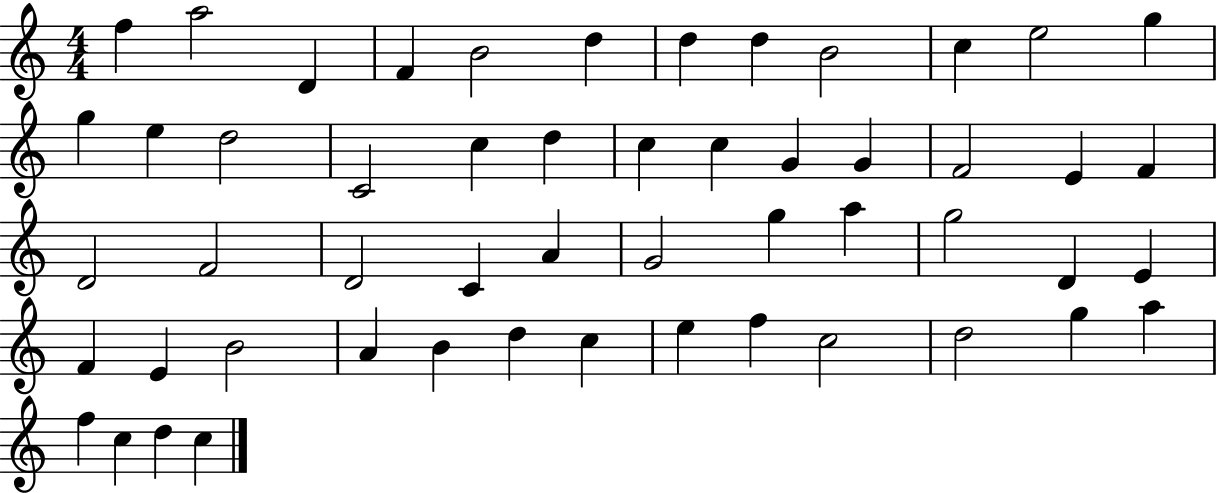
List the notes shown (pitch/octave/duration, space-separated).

F5/q A5/h D4/q F4/q B4/h D5/q D5/q D5/q B4/h C5/q E5/h G5/q G5/q E5/q D5/h C4/h C5/q D5/q C5/q C5/q G4/q G4/q F4/h E4/q F4/q D4/h F4/h D4/h C4/q A4/q G4/h G5/q A5/q G5/h D4/q E4/q F4/q E4/q B4/h A4/q B4/q D5/q C5/q E5/q F5/q C5/h D5/h G5/q A5/q F5/q C5/q D5/q C5/q